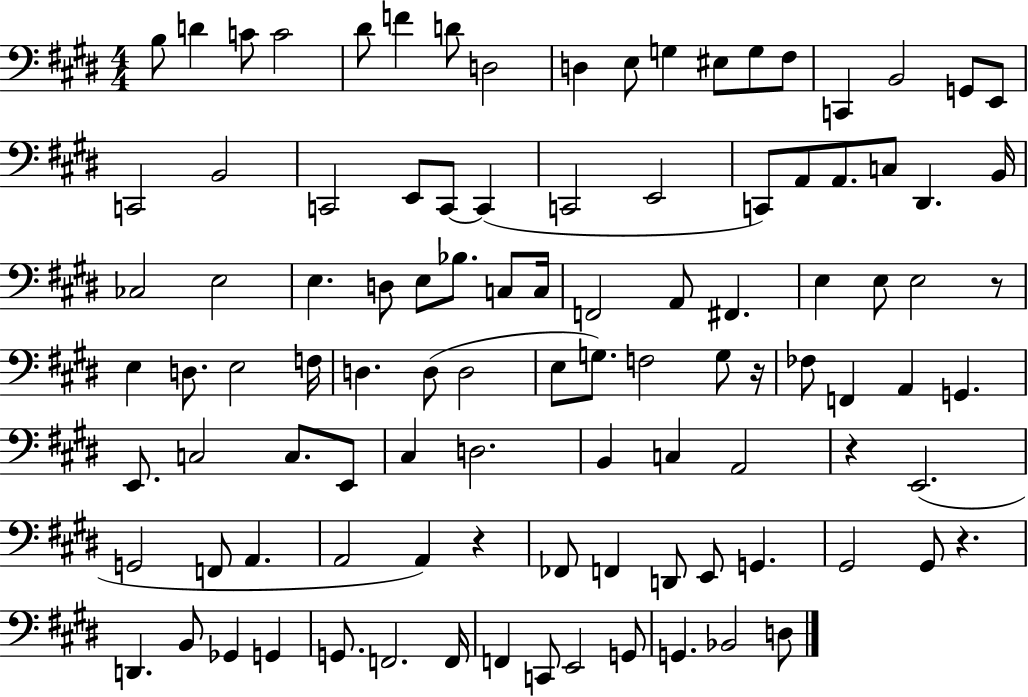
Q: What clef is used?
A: bass